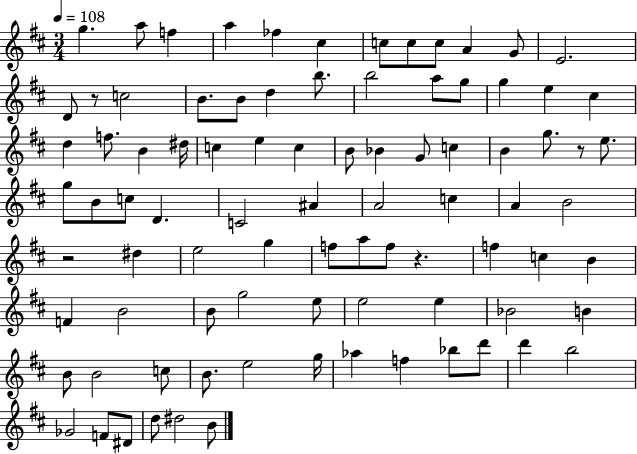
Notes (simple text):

G5/q. A5/e F5/q A5/q Fb5/q C#5/q C5/e C5/e C5/e A4/q G4/e E4/h. D4/e R/e C5/h B4/e. B4/e D5/q B5/e. B5/h A5/e G5/e G5/q E5/q C#5/q D5/q F5/e. B4/q D#5/s C5/q E5/q C5/q B4/e Bb4/q G4/e C5/q B4/q G5/e. R/e E5/e. G5/e B4/e C5/e D4/q. C4/h A#4/q A4/h C5/q A4/q B4/h R/h D#5/q E5/h G5/q F5/e A5/e F5/e R/q. F5/q C5/q B4/q F4/q B4/h B4/e G5/h E5/e E5/h E5/q Bb4/h B4/q B4/e B4/h C5/e B4/e. E5/h G5/s Ab5/q F5/q Bb5/e D6/e D6/q B5/h Gb4/h F4/e D#4/e D5/e D#5/h B4/e